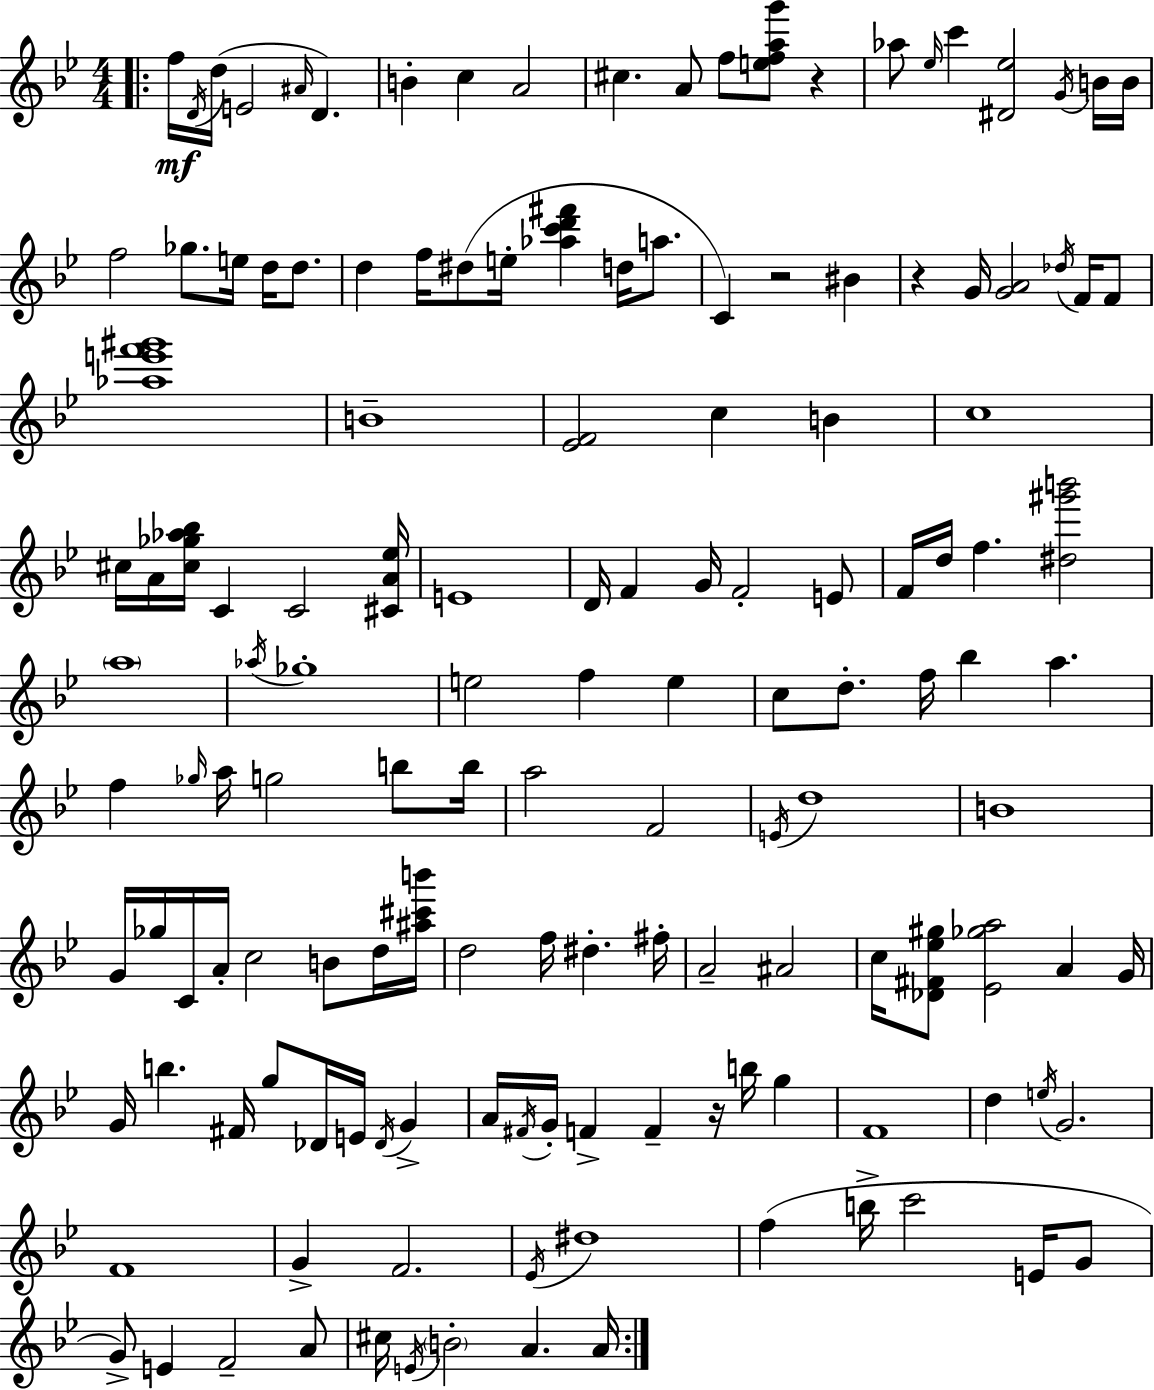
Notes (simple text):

F5/s {D4/s} D5/s E4/h {A#4/s} D4/q. B4/q C5/q A4/h C#5/q. A4/e F5/e [E5,F5,A5,G6]/e R/q Ab5/e {Eb5/s} C6/q [D#4,Eb5]/h {G4/s} B4/s B4/s F5/h Gb5/e. E5/s D5/s D5/e. D5/q F5/s D#5/e E5/s [Ab5,C6,D6,F#6]/q D5/s A5/e. C4/q R/h B#4/q R/q G4/s [G4,A4]/h {Db5/s} F4/s F4/e [Ab5,E6,F6,G#6]/w B4/w [Eb4,F4]/h C5/q B4/q C5/w C#5/s A4/s [C#5,Gb5,Ab5,Bb5]/s C4/q C4/h [C#4,A4,Eb5]/s E4/w D4/s F4/q G4/s F4/h E4/e F4/s D5/s F5/q. [D#5,G#6,B6]/h A5/w {Ab5/s} Gb5/w E5/h F5/q E5/q C5/e D5/e. F5/s Bb5/q A5/q. F5/q {Gb5/s} A5/s G5/h B5/e B5/s A5/h F4/h {E4/s} D5/w B4/w G4/s Gb5/s C4/s A4/s C5/h B4/e D5/s [A#5,C#6,B6]/s D5/h F5/s D#5/q. F#5/s A4/h A#4/h C5/s [Db4,F#4,Eb5,G#5]/e [Eb4,Gb5,A5]/h A4/q G4/s G4/s B5/q. F#4/s G5/e Db4/s E4/s {Db4/s} G4/q A4/s {F#4/s} G4/s F4/q F4/q R/s B5/s G5/q F4/w D5/q {E5/s} G4/h. F4/w G4/q F4/h. {Eb4/s} D#5/w F5/q B5/s C6/h E4/s G4/e G4/e E4/q F4/h A4/e C#5/s {E4/s} B4/h A4/q. A4/s